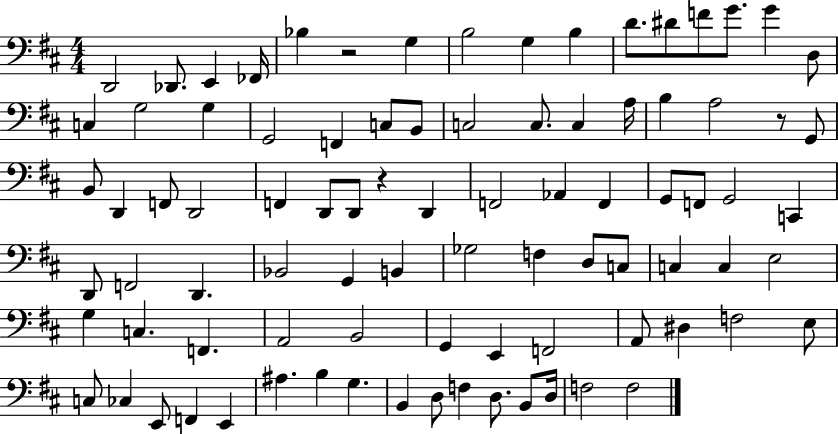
{
  \clef bass
  \numericTimeSignature
  \time 4/4
  \key d \major
  d,2 des,8. e,4 fes,16 | bes4 r2 g4 | b2 g4 b4 | d'8. dis'8 f'8 g'8. g'4 d8 | \break c4 g2 g4 | g,2 f,4 c8 b,8 | c2 c8. c4 a16 | b4 a2 r8 g,8 | \break b,8 d,4 f,8 d,2 | f,4 d,8 d,8 r4 d,4 | f,2 aes,4 f,4 | g,8 f,8 g,2 c,4 | \break d,8 f,2 d,4. | bes,2 g,4 b,4 | ges2 f4 d8 c8 | c4 c4 e2 | \break g4 c4. f,4. | a,2 b,2 | g,4 e,4 f,2 | a,8 dis4 f2 e8 | \break c8 ces4 e,8 f,4 e,4 | ais4. b4 g4. | b,4 d8 f4 d8. b,8 d16 | f2 f2 | \break \bar "|."
}